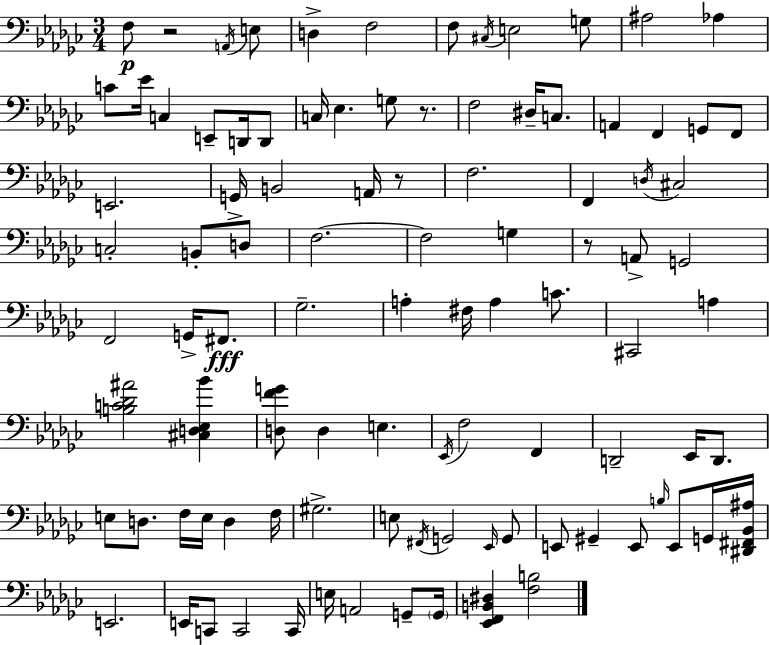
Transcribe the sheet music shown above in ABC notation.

X:1
T:
M:3/4
L:1/8
K:Ebm clef=bass
!p!F, z4 {/=A,,/2} =E, | !accent!=D,2 F,4 | F, {/^C,/2} =E,4 =G, | ^A,4 _A,2 |
=C E/2 =C,2 !tenuto!=E,, =D,,/2 =D,, | =C,/2 E,3 =G, z3/2 | F,4 !tenuto!^D,/2 =C,3/2 | =A,,2 F,,2 =G,, F,, |
=E,,6 | !accent!=G,,/2 =B,,4 =A,,/2 z | F,6 | F,,2 {/=D,/2} ^C,4 |
.=C,4 .=B,, =D, | F,6- | F,4 =G,2 | z !accent!=A,, =G,,4 |
F,,4 !accent!=G,,/2 !fff!^F,,3/2 | !tenuto!G,6 | .=A,2 ^F,/2 =A,2 =C3/2 | ^C,,4 =A,2 |
[=B,=CD^A]4 [^C,=D,E,_B]2 | [=D,F=G] =D,2 =E,3 | {/E,,/2} F,4 F,,2 | !tenuto!=D,,4 E,,/2 =D,,3/2 |
=E, =D,3/2 F,/2 =E,/2 =D,2 F,/2 | !accent!^G,6 | =E, {/^F,,/2} =G,,4 {_E,,/2} =G,, | =E,, !tenuto!^G,,2 =E,, {=B,/2} =E,, =G,,/2 [^D,,^F,,_B,,^A,]/2 |
=E,,6 | =E,,/2 =C,, =C,,4 =C,,/2 | =E,/2 =A,,4 !tenuto!=G,, =G,,/2 | [E,,F,,=B,,^D,]2 [F,=B,]4 |]